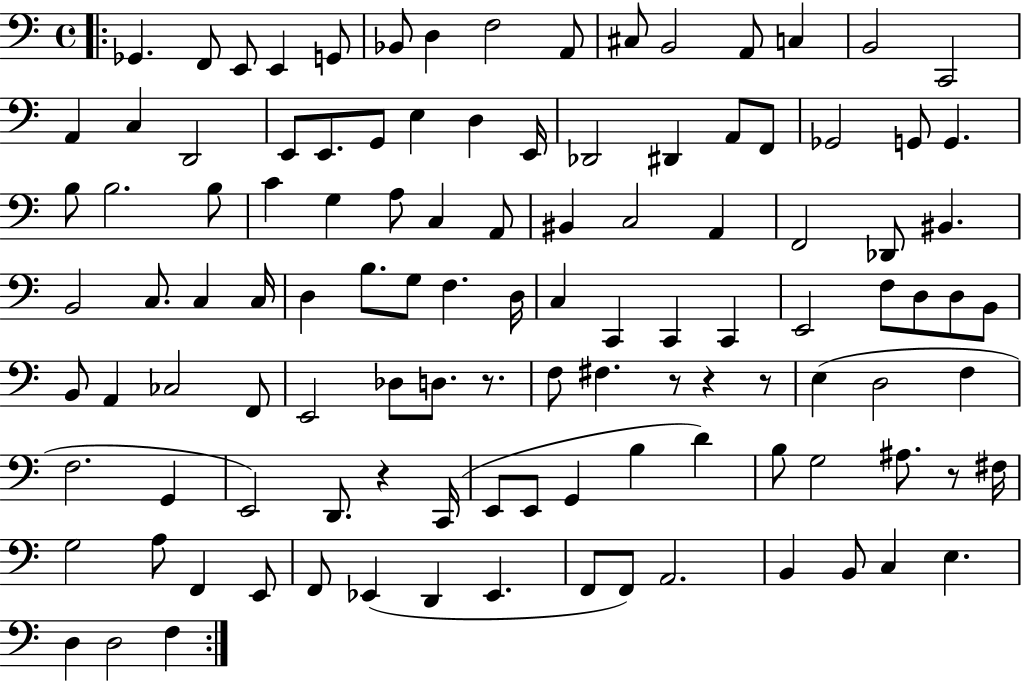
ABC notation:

X:1
T:
M:C
L:1/8
K:C clef=bass
|: _G,,3 F,, E,, E,,2 =G,, | _B,, D,2 F,4 A,, | ^C, B,,4 A,, =C,2 | B,,4 C,,4 |
A,,2 C,2 D,,4 | E,, E,,3/2 G,, E,2 D,2 E,,/2 | _D,,4 ^D,,2 A,, F,, | _G,,4 =G,, =G,,3 |
B, B,6 B, | C2 G,2 A, C,2 A,, | ^B,,2 C,4 A,,2 | F,,4 _D,, ^B,,3 |
B,,4 C,3/2 C,2 C,/2 | D,2 B,3/2 G, F,3 D,/2 | C,2 C,,2 C,,2 C,,2 | E,,4 F, D, D, B,, |
B,, A,,2 _C,4 F,, | E,,4 _D, =D,3/2 z3/2 | F, ^F,3 z z2 z | (E,2 D,4 F,2 |
F,6 G,,2 | E,,4) D,,3/2 z2 (C,,/2 | E,, E,, G,,2 B,2 D2) | B, G,4 ^A,3/2 z ^F,/2 |
G,4 A, F,,2 E,, | F,, (_E,,2 D,,2 _E,,3 | F,, F,,) A,,6 | B,,2 B,, C,2 E,3 |
D,2 D,4 F,2 :|